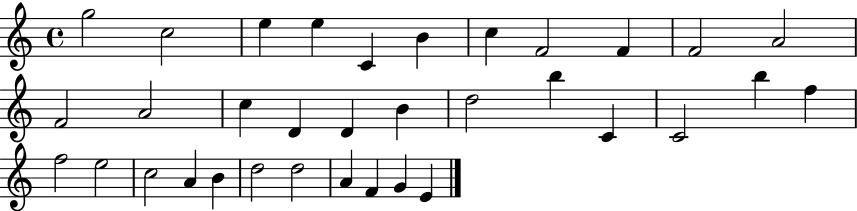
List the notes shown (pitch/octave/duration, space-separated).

G5/h C5/h E5/q E5/q C4/q B4/q C5/q F4/h F4/q F4/h A4/h F4/h A4/h C5/q D4/q D4/q B4/q D5/h B5/q C4/q C4/h B5/q F5/q F5/h E5/h C5/h A4/q B4/q D5/h D5/h A4/q F4/q G4/q E4/q